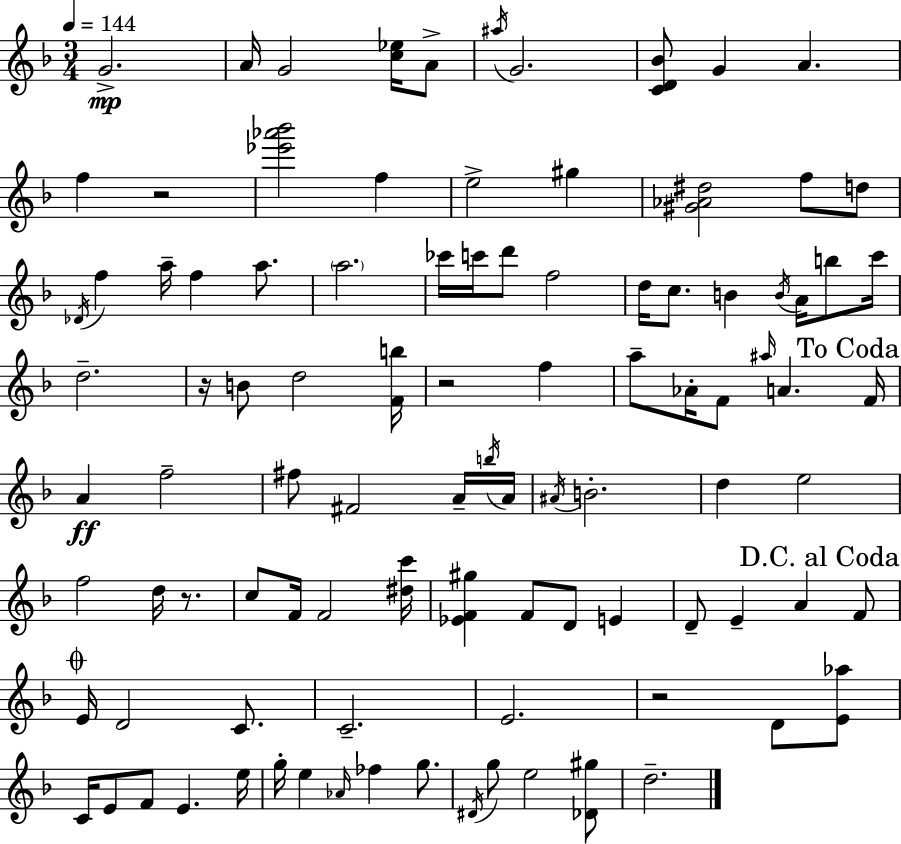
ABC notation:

X:1
T:
M:3/4
L:1/8
Q:1/4=144
K:Dm
!mp!!accent!G6 | A/2 G4 [c_e]/2 !accent!A | {/^a/2} G6 | [CDB] G2 A3 |
f2 z4 | [_e'_a'b']4 f2 | !accent!e4 ^g2 | [^G_A^d]4 f =d |
{/_D/2} f2 !tenuto!a/2 f2 a3/2 | a6 | _c'/2 =c'/2 d' f4 | d/2 c3/2 =B2 {/=B/2} A/2 =b c'/2 |
!tenuto!d6 | z/2 =B d4 [F=b]/2 | z4 f2 | !tenuto!a ._A/2 F {^a/2} =A3 F/2 "^To Coda"|
!ff!A2 !tenuto!f4 | ^f ^F4 !tenuto!A/2 {/=b/2} A/2 | {/^A/2} .=B6 | d2 e4 |
f4 d/2 z3/2 | c F/2 F4 [^dc']/2 | [_EF^g]2 F D =E2 | !tenuto!D !tenuto!E2 A2 F "^D.C. al Coda"|
!coda!E/2 D4 C3/2 | !tenuto!C6 | E6 | z4 D [E_a] |
C/2 E F E3 e/2 | .g/2 e2 {_A/2} _f2 g3/2 | {/^D/2} g e4 [_D^g] | !tenuto!d6 |]